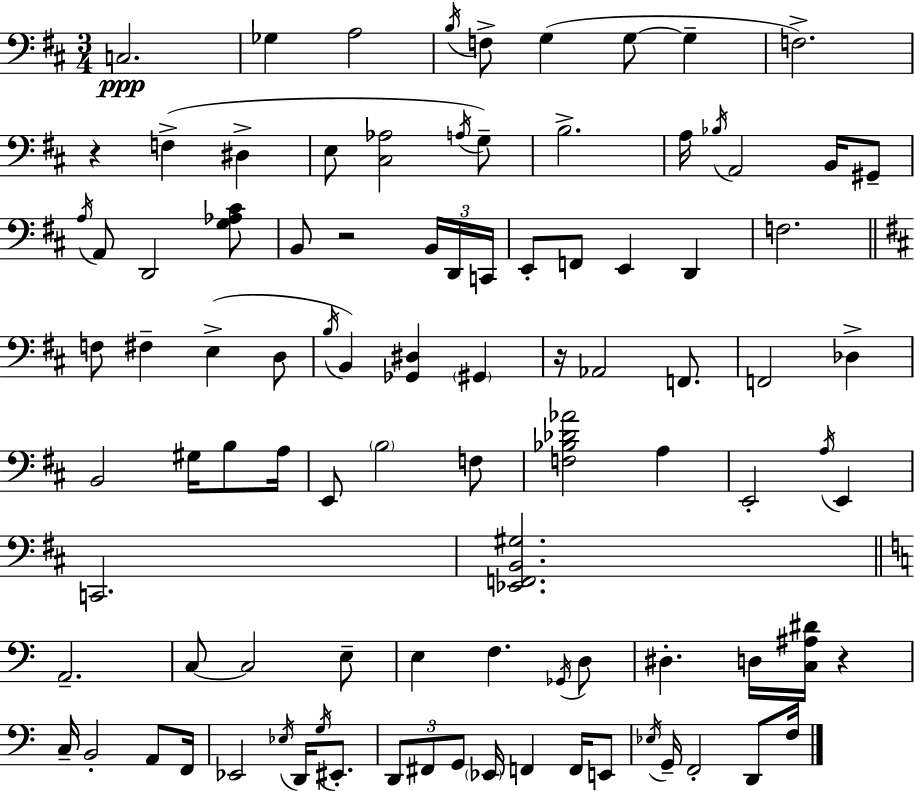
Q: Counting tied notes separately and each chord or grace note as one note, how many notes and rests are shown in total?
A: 96